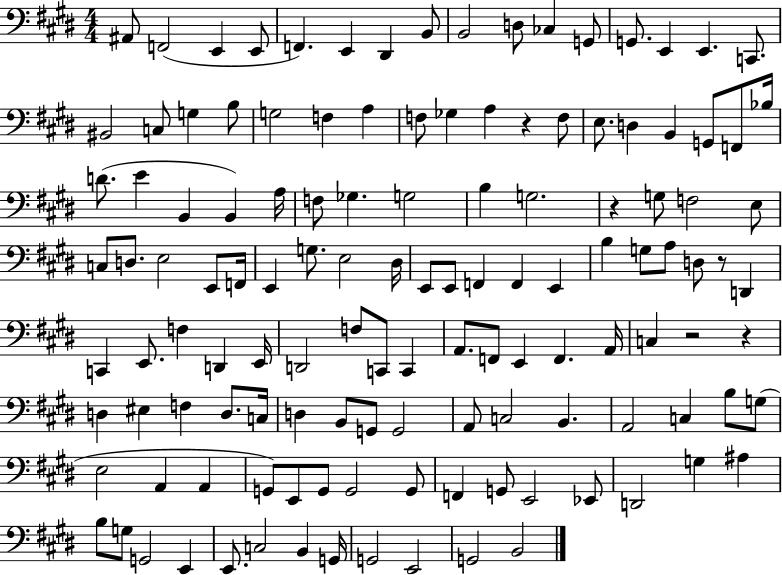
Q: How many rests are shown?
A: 5